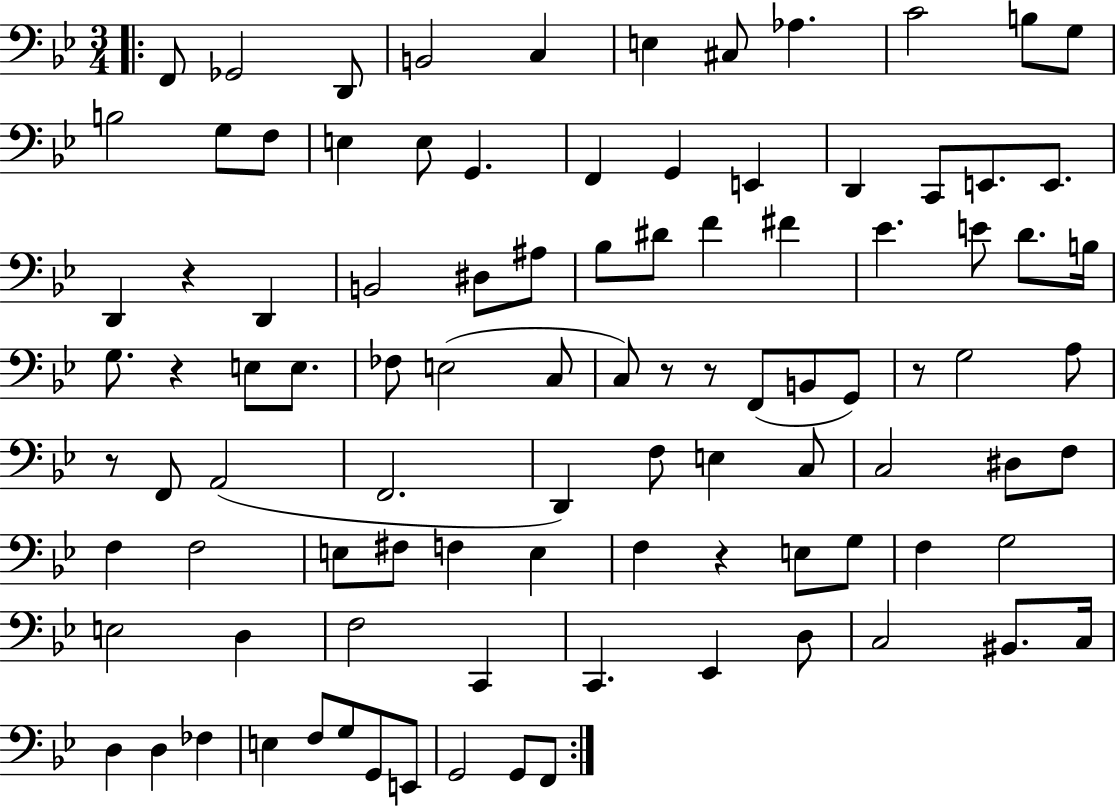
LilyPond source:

{
  \clef bass
  \numericTimeSignature
  \time 3/4
  \key bes \major
  \repeat volta 2 { \bar ".|:" f,8 ges,2 d,8 | b,2 c4 | e4 cis8 aes4. | c'2 b8 g8 | \break b2 g8 f8 | e4 e8 g,4. | f,4 g,4 e,4 | d,4 c,8 e,8. e,8. | \break d,4 r4 d,4 | b,2 dis8 ais8 | bes8 dis'8 f'4 fis'4 | ees'4. e'8 d'8. b16 | \break g8. r4 e8 e8. | fes8 e2( c8 | c8) r8 r8 f,8( b,8 g,8) | r8 g2 a8 | \break r8 f,8 a,2( | f,2. | d,4) f8 e4 c8 | c2 dis8 f8 | \break f4 f2 | e8 fis8 f4 e4 | f4 r4 e8 g8 | f4 g2 | \break e2 d4 | f2 c,4 | c,4. ees,4 d8 | c2 bis,8. c16 | \break d4 d4 fes4 | e4 f8 g8 g,8 e,8 | g,2 g,8 f,8 | }
}